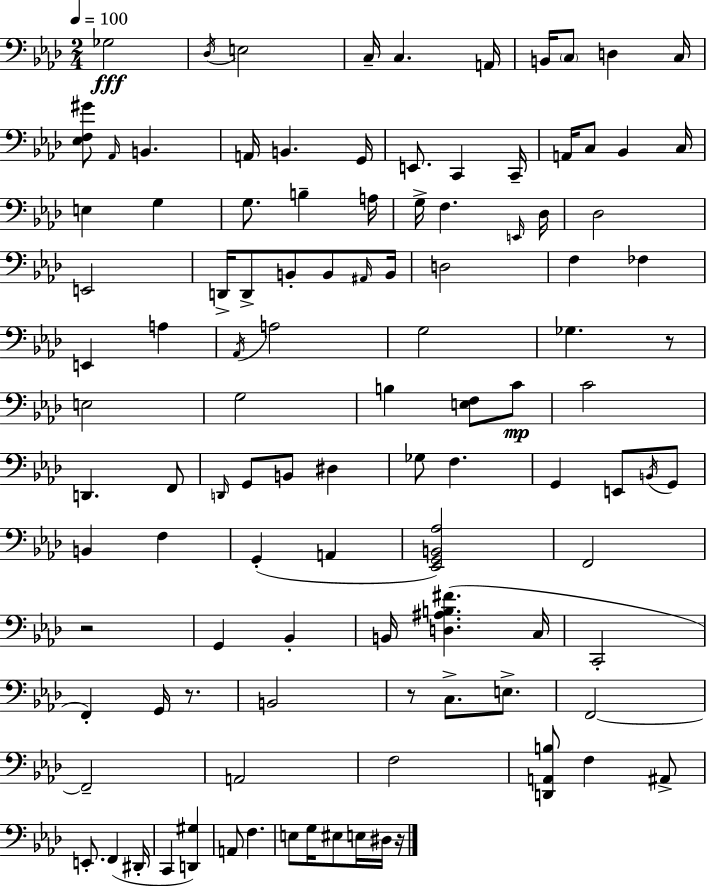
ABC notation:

X:1
T:
M:2/4
L:1/8
Q:1/4=100
K:Ab clef=bass
!fff!_G,4 | {/D,/2} =E,4 | !tenuto!C,/2 C,3 =A,,/2 | =B,,/2 C, =D,2 C,/2 |
[E,F,^G] {A,,/2} =B,,3 | =A,,/2 =B,,3 G,,/2 | =E,,3/2 C,,2 !tenuto!C,,/2 | =A,,/2 C, B,,2 C,/2 |
=E,2 G,2 | G,3/2 !tenuto!=B,2 =A,/2 | !accent!G,/2 F,3 {=E,,/2} D,/2 | D,4 |
=E,,4 | !accent!=D,,/2 !accent!=D,, .=B,, =B,, {^A,,/2} =B,,/2 | =D,4 | F,2 _F,2 |
=E,,2 =A,2 | {/A,,/2} =A,4 | G,4 | _G,3 z |
=E,4 | G,4 | =B,2 [=E,F,] !mp!C | C4 |
=D,,3 F,, | {=D,,/2} G,, =B,, ^D,2 | _G, F,3 | G,,2 =E,, {/=B,,/2} G,, |
=B,,2 F,2 | (.G,,2 =A,,2 | [E,,G,,=B,,A,]4) | F,,4 |
z4 | G,,2 .B,,2 | =B,,/2 ([=D,^A,=B,^F]3 C,/2 | .C,,4 |
.F,,2) G,,/2 z3/2 | =B,,4 | z !accent!C,3/2 !accent!=E,3/2 | F,,4- |
!tenuto!F,,4 | =A,,4 | F,4 | [=D,,=A,,=B,] F,2 !accent!^A,, |
.=E,,3/2 (F,,2 .^D,,/2 | C,,2 [=D,,^G,]2) | =A,, F,3 | =E, G,/2 ^E, =E,/2 ^D,/2 z/2 |]